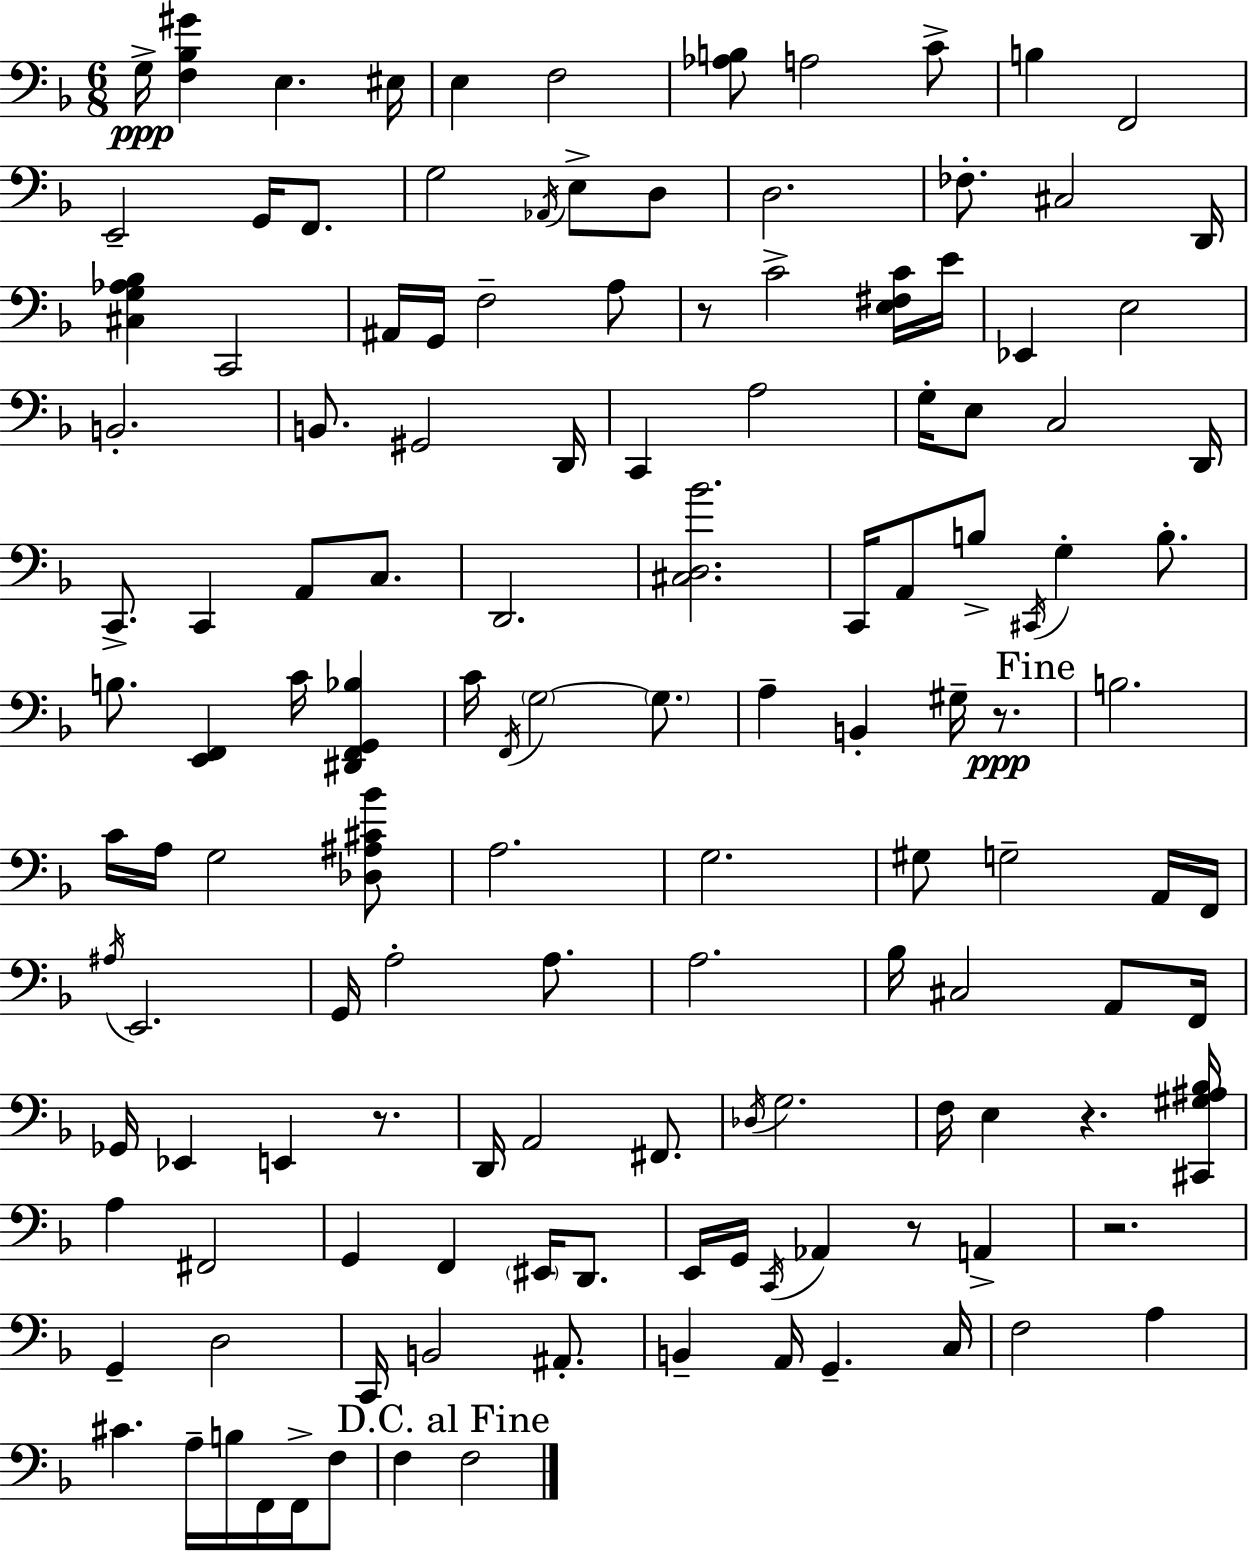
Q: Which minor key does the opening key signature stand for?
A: D minor